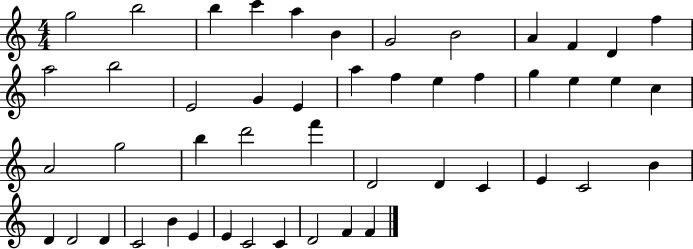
X:1
T:
M:4/4
L:1/8
K:C
g4 b4 | b2 c'2 a2 B2 | G4 B4 | A2 F2 D2 f2 |
a4 b4 | E4 G2 E2 | a2 f2 e2 f2 | g2 e2 e2 c2 |
A4 g4 | b2 d'4 f'2 | D4 D2 C2 | E2 C4 B2 |
D2 D4 D2 | C4 B2 E2 | E2 C4 C2 | D4 F2 F2 |]